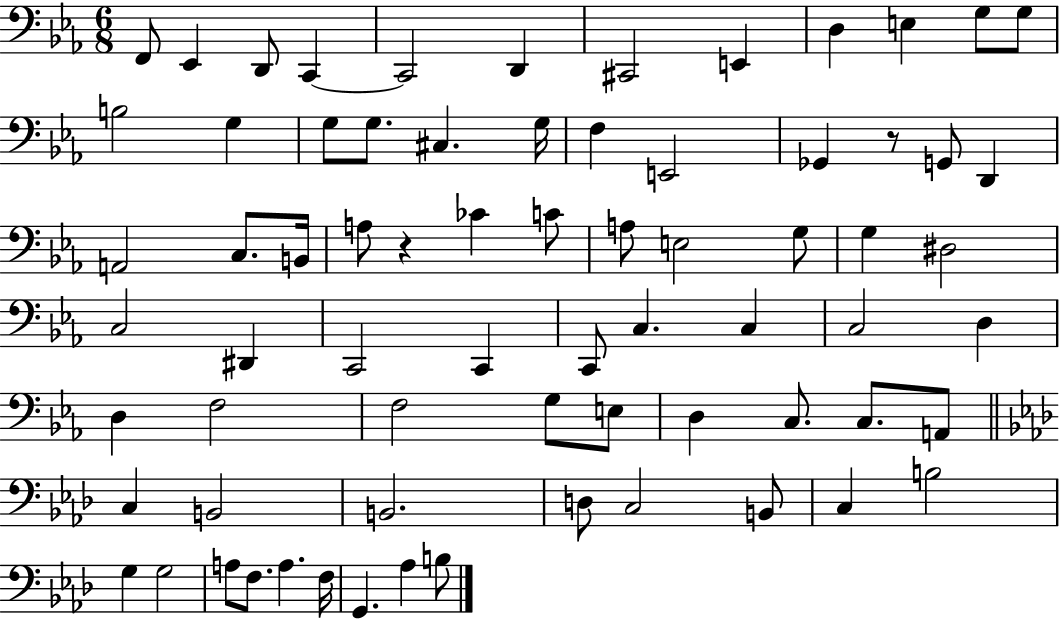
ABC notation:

X:1
T:
M:6/8
L:1/8
K:Eb clef=bass
F,, E,,2 D,, C,,2- | C,,4 D,,2 | ^C,,4 =E,,2 | D,2 =E,2 G, G, |
=B,4 G,2 | G, G,3/2 ^C,3 G,/2 | F,2 =E,,4 | _G,,2 z =G,, D,,2 |
=A,,4 C,3/2 =B,,/2 | =A, z2 _C2 =C | =A, =E,4 G, | G,2 ^D,4 |
C,4 ^D,,2 | C,,4 C,,2 | C,, C,3 C,2 | C,4 D,2 |
D,2 F,4 | F,4 G, =E, | D,2 C,3/2 C,3/2 =A,, ||
K:Fm clef=bass
C,2 =B,,4 | =B,,6 | =D, C,4 =B,, | C,2 =B,4 |
G,2 G,4 | =A, F,3/2 =A,3 F,/2 | G,,3 A,2 =B, |]